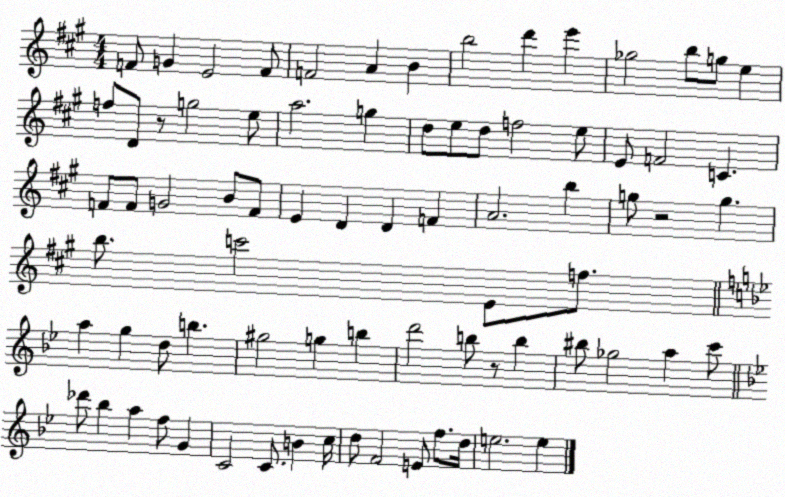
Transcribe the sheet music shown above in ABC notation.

X:1
T:
M:4/4
L:1/8
K:A
=F =G2 E4 =F | =F4 A2 B2 | b4 d'2 e'2 | _g4 b =g e2 |
=f D z =g4 e | a6 =g2 | d e d =f4 e | E =F4 =C3 |
=F =F =G4 B =F | E2 D2 D2 =F2 | A6 b2 | =g z4 =g3 |
b3/2 =c'4 E =f3/2 ||
K:Bb
a2 g2 d =b3 | ^g4 =g2 =b2 | d'4 =b z =b2 | ^b _g4 a2 c' ||
K:Bb
_d' b2 a2 f G2 | C4 C3/2 =B2 c/2 | d F4 =E f3/2 d/2 | =e6 =e2 |]